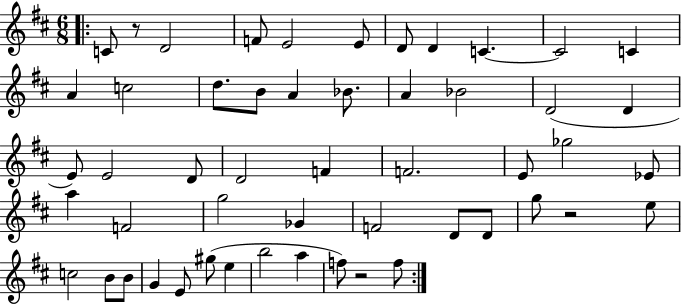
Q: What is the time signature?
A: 6/8